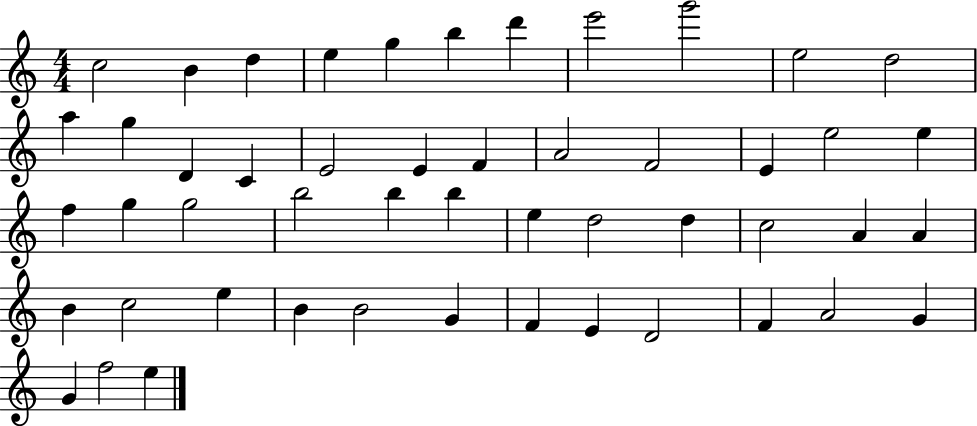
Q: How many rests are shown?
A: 0